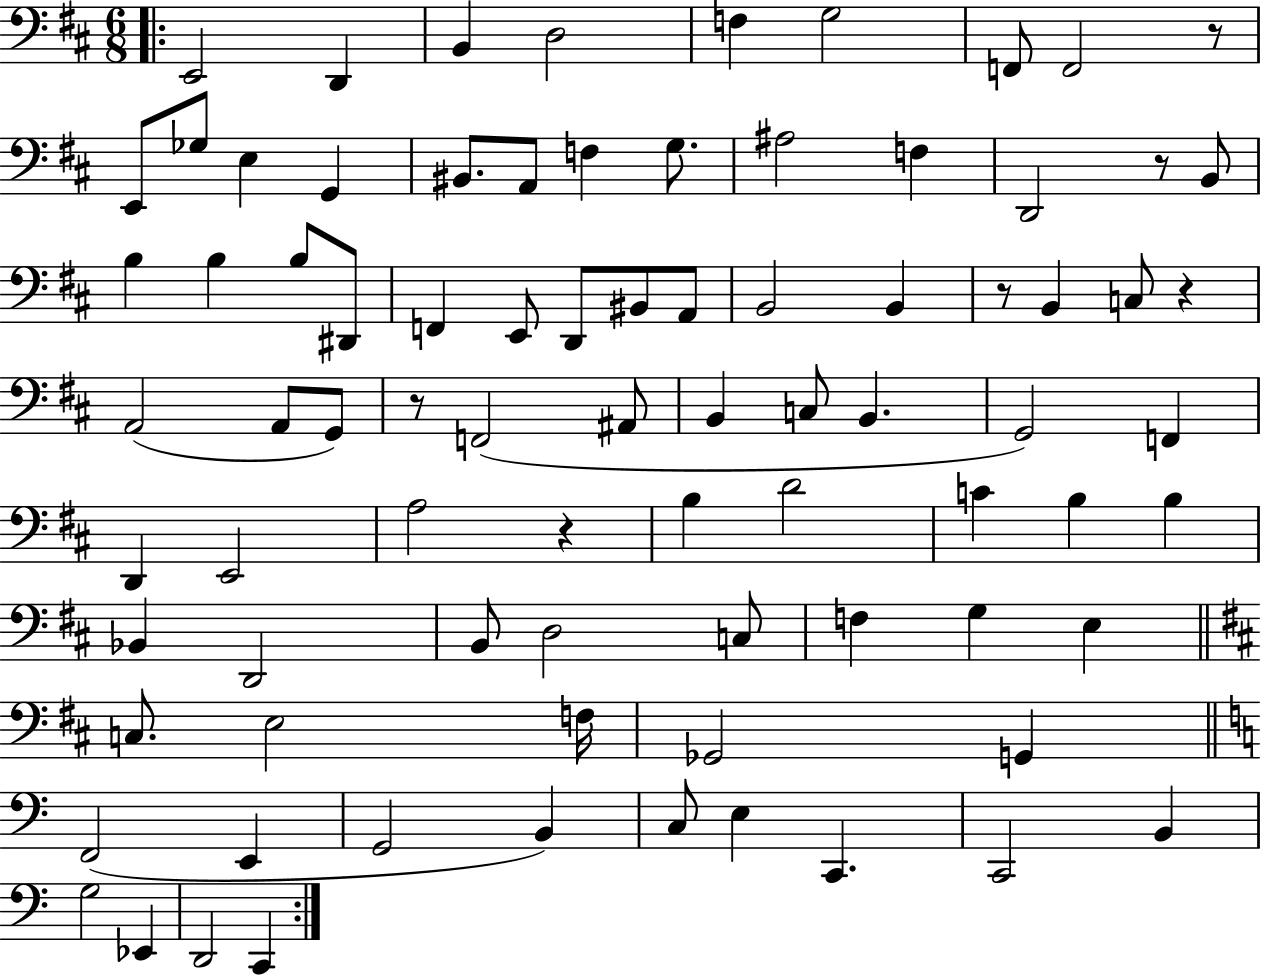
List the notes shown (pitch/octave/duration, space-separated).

E2/h D2/q B2/q D3/h F3/q G3/h F2/e F2/h R/e E2/e Gb3/e E3/q G2/q B#2/e. A2/e F3/q G3/e. A#3/h F3/q D2/h R/e B2/e B3/q B3/q B3/e D#2/e F2/q E2/e D2/e B#2/e A2/e B2/h B2/q R/e B2/q C3/e R/q A2/h A2/e G2/e R/e F2/h A#2/e B2/q C3/e B2/q. G2/h F2/q D2/q E2/h A3/h R/q B3/q D4/h C4/q B3/q B3/q Bb2/q D2/h B2/e D3/h C3/e F3/q G3/q E3/q C3/e. E3/h F3/s Gb2/h G2/q F2/h E2/q G2/h B2/q C3/e E3/q C2/q. C2/h B2/q G3/h Eb2/q D2/h C2/q